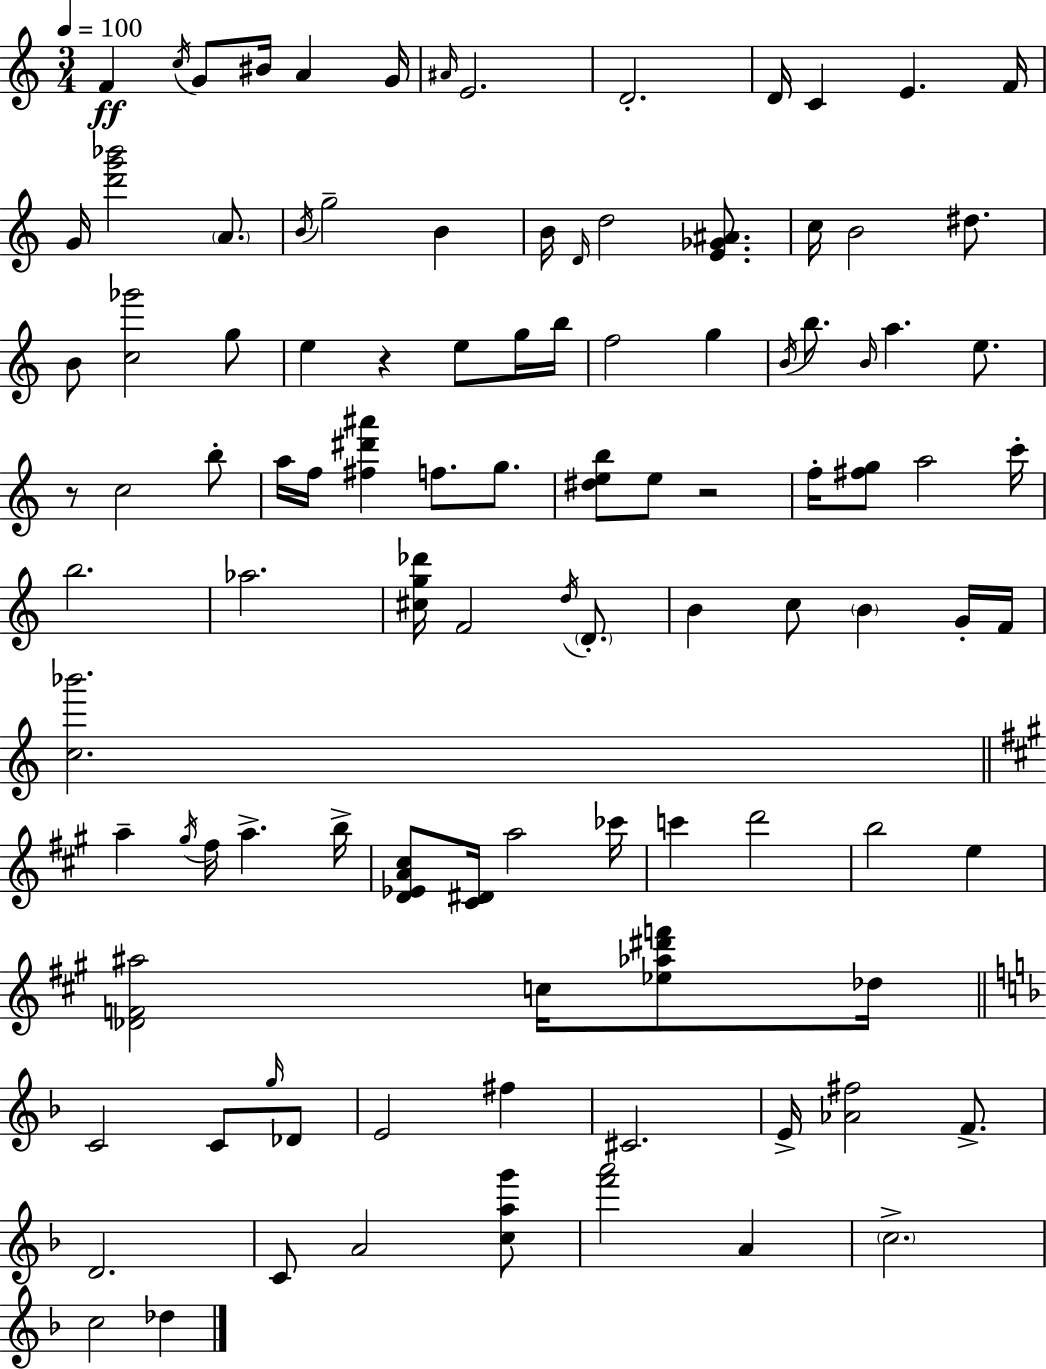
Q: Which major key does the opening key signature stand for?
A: C major